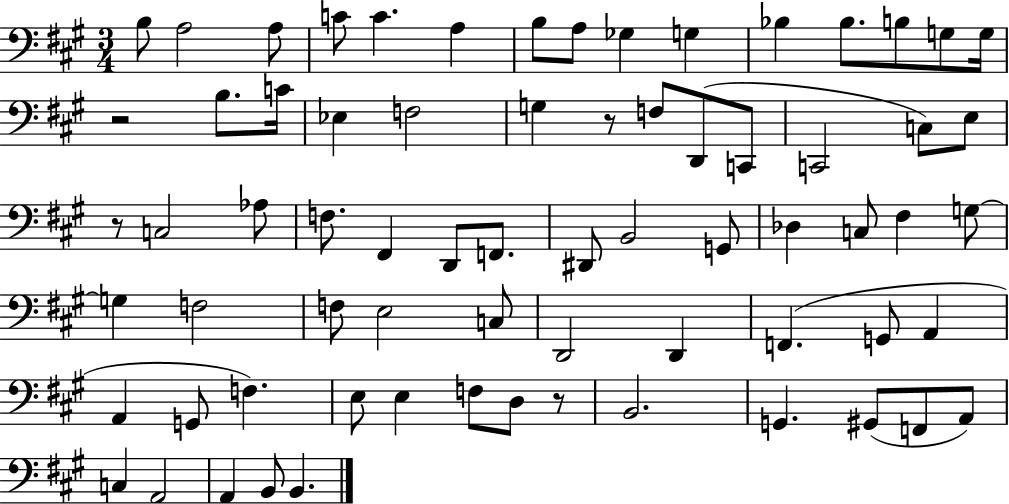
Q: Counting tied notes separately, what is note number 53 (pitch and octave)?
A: E3